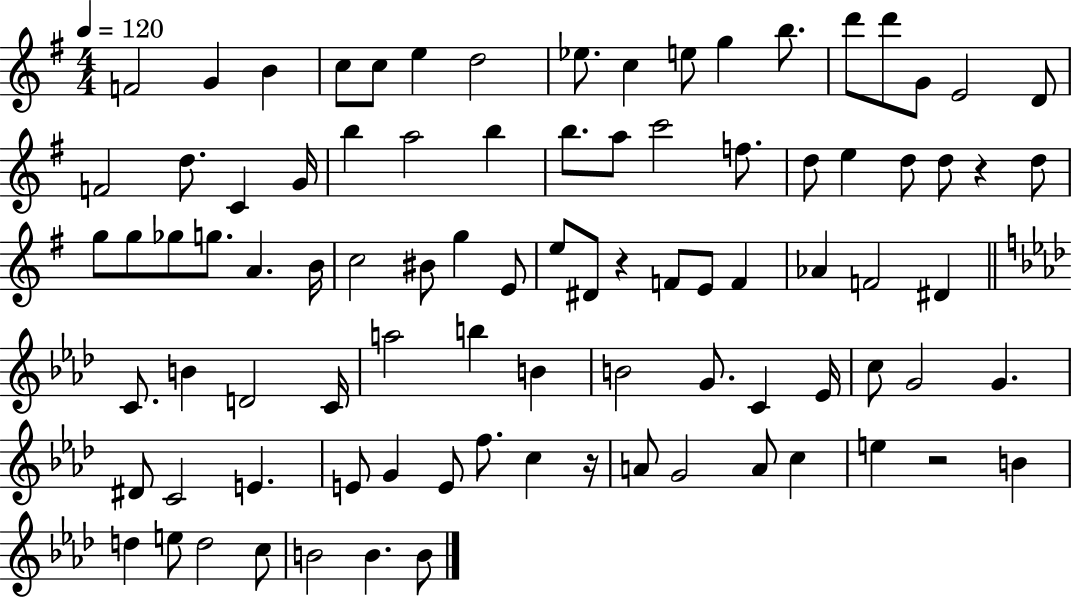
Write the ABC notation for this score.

X:1
T:
M:4/4
L:1/8
Q:1/4=120
K:G
=F4 G2 B2 | c c e2 d4 | _e3/2 c2 =e g2 b3/2 | d' d' G E4 D |
=F4 d3/2 C2 G/2 | b2 a4 b2 | b3/2 a c'4 =f3/2 | d e2 d d z2 d |
g g _g =g3/2 A3 B/2 | c4 ^B g2 E | e ^D z2 =F E =F2 | _A2 =F4 ^D2 ||
K:Ab
C3/2 =B2 =D4 C/2 | =a4 =b2 =B2 | =B4 G3/2 C2 E/2 | c G4 G3 |
^D C4 =E3 | =E G2 =E f3/2 c2 z/2 | =A G4 =A c2 | =e2 z4 =B2 |
=d2 =e =d4 c | =B4 =B3 =B |]